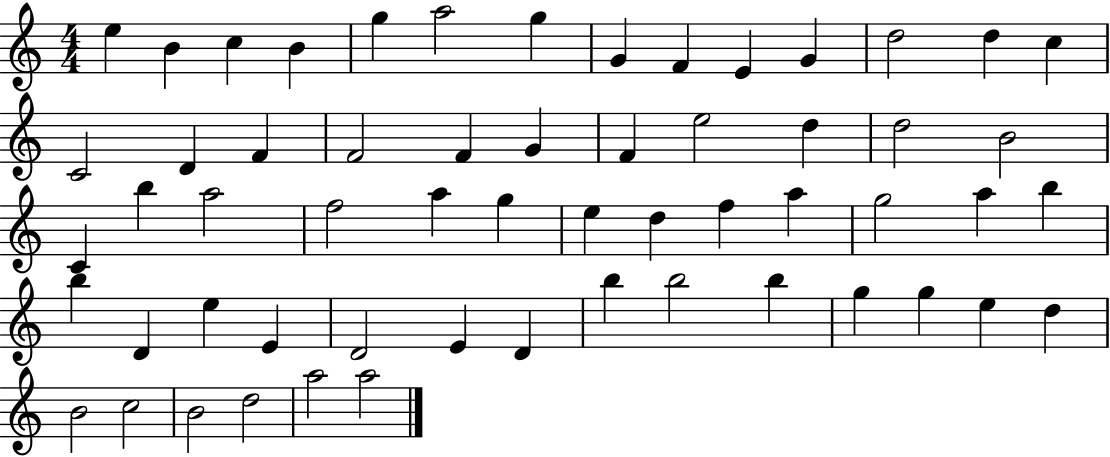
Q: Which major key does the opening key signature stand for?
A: C major